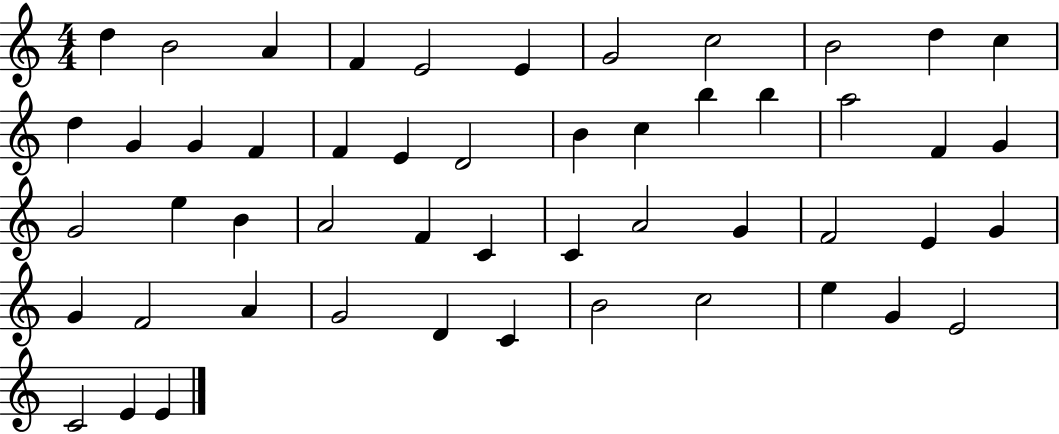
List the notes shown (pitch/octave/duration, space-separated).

D5/q B4/h A4/q F4/q E4/h E4/q G4/h C5/h B4/h D5/q C5/q D5/q G4/q G4/q F4/q F4/q E4/q D4/h B4/q C5/q B5/q B5/q A5/h F4/q G4/q G4/h E5/q B4/q A4/h F4/q C4/q C4/q A4/h G4/q F4/h E4/q G4/q G4/q F4/h A4/q G4/h D4/q C4/q B4/h C5/h E5/q G4/q E4/h C4/h E4/q E4/q